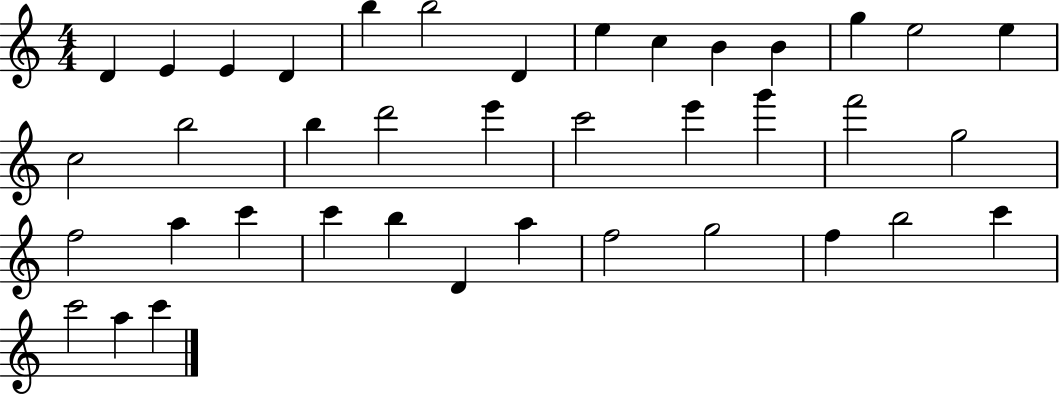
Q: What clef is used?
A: treble